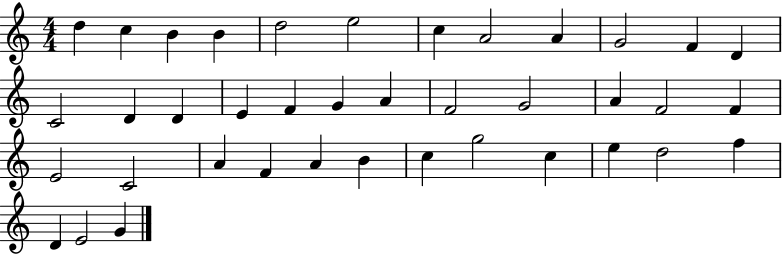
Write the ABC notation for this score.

X:1
T:
M:4/4
L:1/8
K:C
d2 c2 B2 B2 | d4 e4 | c2 A4 A2 | G4 F2 D2 |
C4 D2 D2 | E2 F2 G2 A2 | F4 G4 | A2 F4 F2 |
E4 C4 | A2 F2 A2 B2 | c2 g4 c2 | e2 d4 f2 |
D2 E4 G2 |]